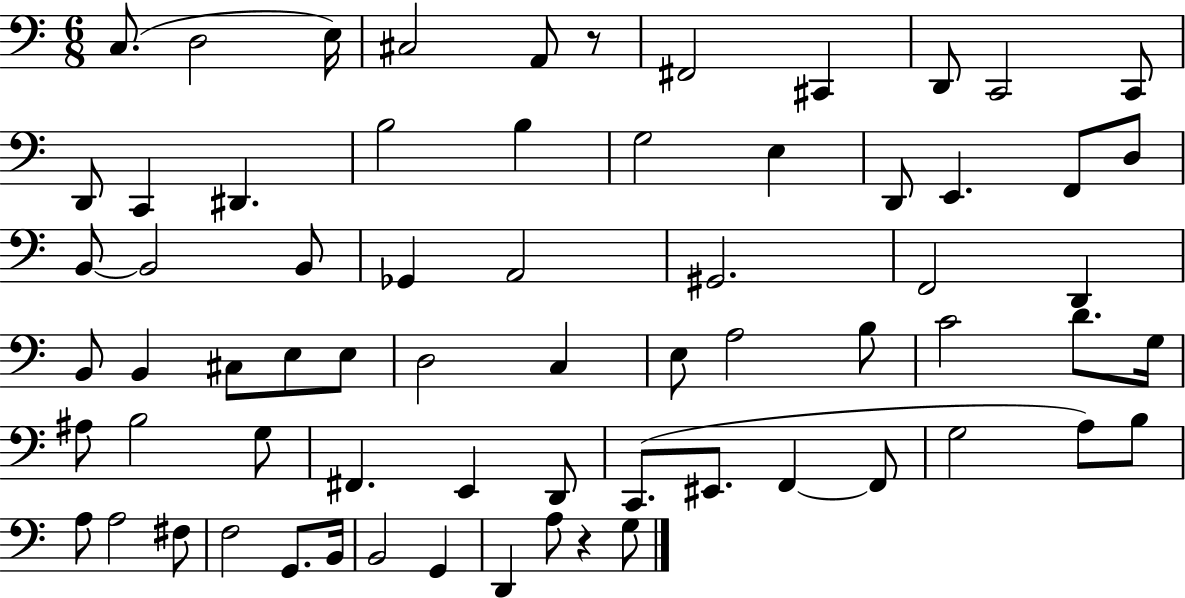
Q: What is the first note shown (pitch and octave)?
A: C3